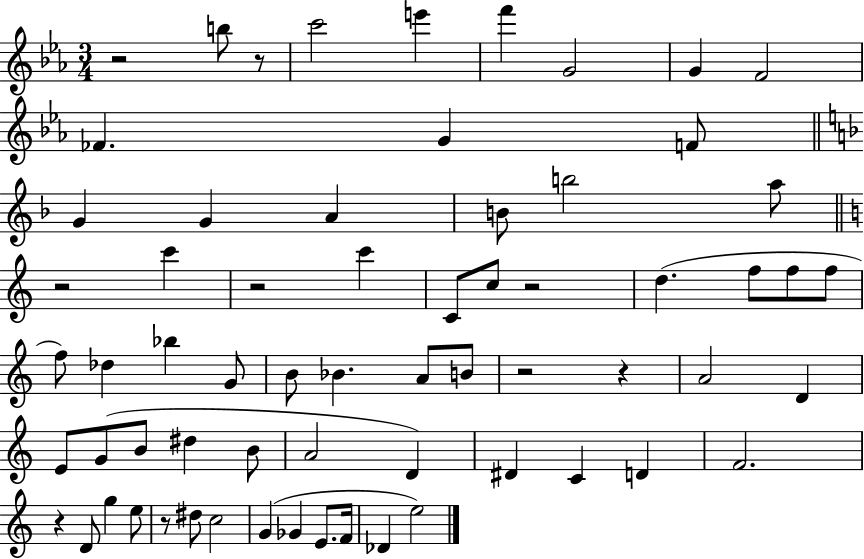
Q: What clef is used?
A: treble